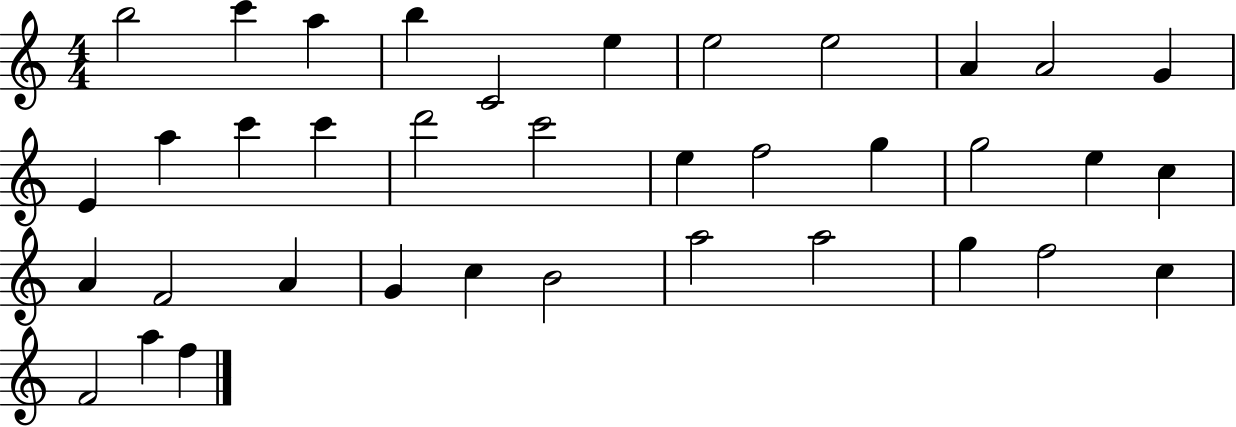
B5/h C6/q A5/q B5/q C4/h E5/q E5/h E5/h A4/q A4/h G4/q E4/q A5/q C6/q C6/q D6/h C6/h E5/q F5/h G5/q G5/h E5/q C5/q A4/q F4/h A4/q G4/q C5/q B4/h A5/h A5/h G5/q F5/h C5/q F4/h A5/q F5/q